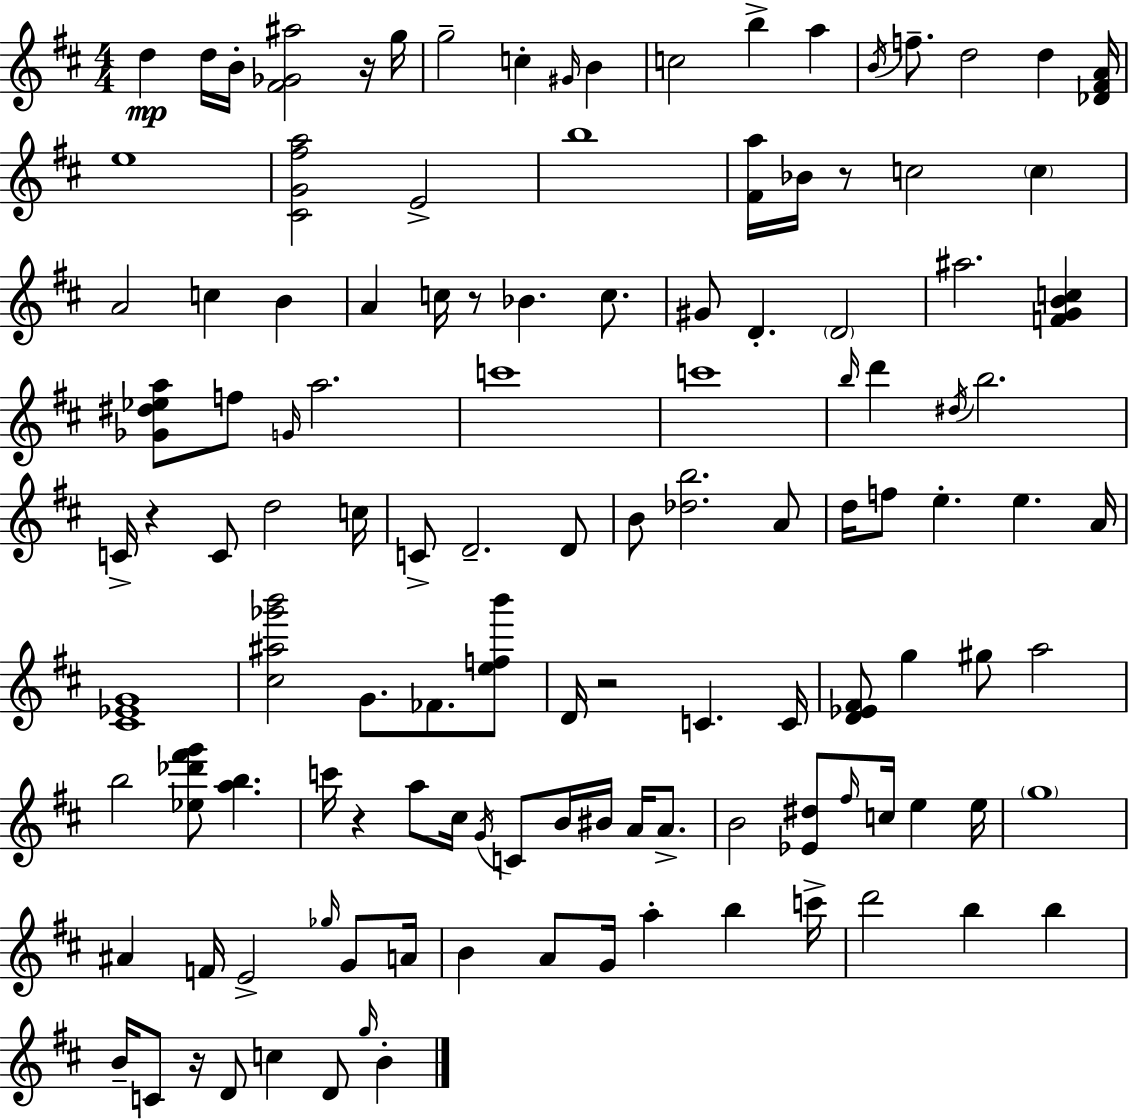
D5/q D5/s B4/s [F#4,Gb4,A#5]/h R/s G5/s G5/h C5/q {G#4/s} B4/q C5/h B5/q A5/q {B4/s} F5/e. D5/h D5/q [Db4,F#4,A4]/s E5/w [C#4,G4,F#5,A5]/h E4/h B5/w [F#4,A5]/s Bb4/s R/e C5/h C5/q A4/h C5/q B4/q A4/q C5/s R/e Bb4/q. C5/e. G#4/e D4/q. D4/h A#5/h. [F4,G4,B4,C5]/q [Gb4,D#5,Eb5,A5]/e F5/e {G4/s} A5/h. C6/w C6/w {B5/s} D6/q {D#5/s} B5/h. C4/s R/q C4/e D5/h C5/s C4/e D4/h. D4/e B4/e [Db5,B5]/h. A4/e D5/s F5/e E5/q. E5/q. A4/s [C#4,Eb4,G4]/w [C#5,A#5,Gb6,B6]/h G4/e. Fb4/e. [E5,F5,B6]/e D4/s R/h C4/q. C4/s [D4,Eb4,F#4]/e G5/q G#5/e A5/h B5/h [Eb5,Db6,F#6,G6]/e [A5,B5]/q. C6/s R/q A5/e C#5/s {G4/s} C4/e B4/s B#4/s A4/s A4/e. B4/h [Eb4,D#5]/e {F#5/s} C5/s E5/q E5/s G5/w A#4/q F4/s E4/h {Gb5/s} G4/e A4/s B4/q A4/e G4/s A5/q B5/q C6/s D6/h B5/q B5/q B4/s C4/e R/s D4/e C5/q D4/e {G5/s} B4/q